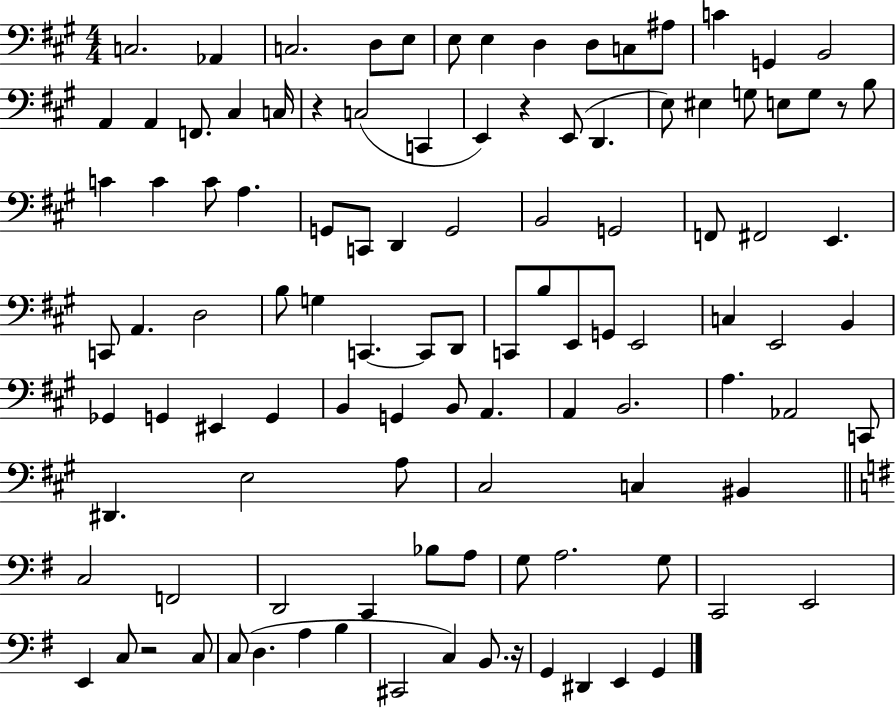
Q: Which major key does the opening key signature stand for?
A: A major